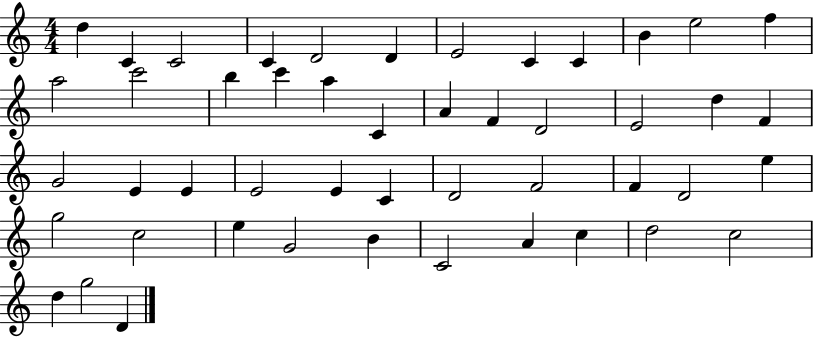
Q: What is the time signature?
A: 4/4